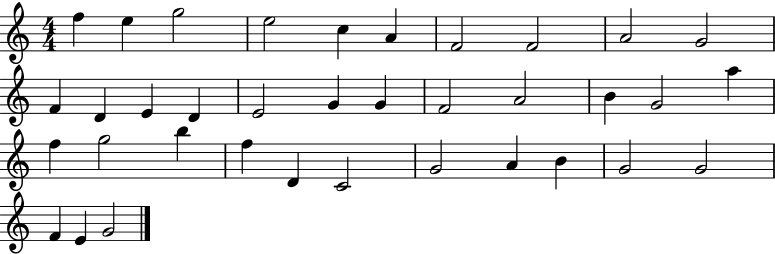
{
  \clef treble
  \numericTimeSignature
  \time 4/4
  \key c \major
  f''4 e''4 g''2 | e''2 c''4 a'4 | f'2 f'2 | a'2 g'2 | \break f'4 d'4 e'4 d'4 | e'2 g'4 g'4 | f'2 a'2 | b'4 g'2 a''4 | \break f''4 g''2 b''4 | f''4 d'4 c'2 | g'2 a'4 b'4 | g'2 g'2 | \break f'4 e'4 g'2 | \bar "|."
}